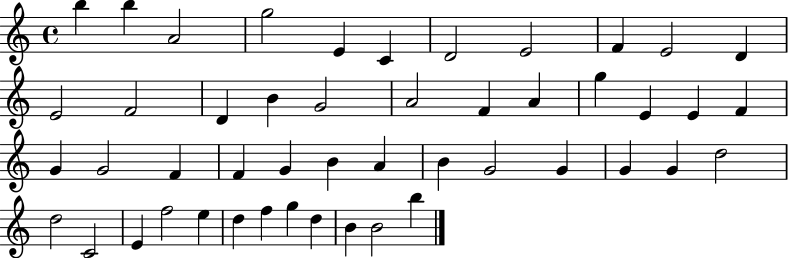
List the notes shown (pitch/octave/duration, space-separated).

B5/q B5/q A4/h G5/h E4/q C4/q D4/h E4/h F4/q E4/h D4/q E4/h F4/h D4/q B4/q G4/h A4/h F4/q A4/q G5/q E4/q E4/q F4/q G4/q G4/h F4/q F4/q G4/q B4/q A4/q B4/q G4/h G4/q G4/q G4/q D5/h D5/h C4/h E4/q F5/h E5/q D5/q F5/q G5/q D5/q B4/q B4/h B5/q